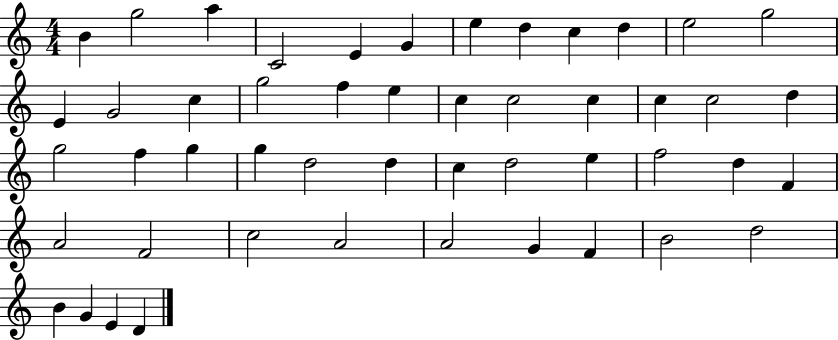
B4/q G5/h A5/q C4/h E4/q G4/q E5/q D5/q C5/q D5/q E5/h G5/h E4/q G4/h C5/q G5/h F5/q E5/q C5/q C5/h C5/q C5/q C5/h D5/q G5/h F5/q G5/q G5/q D5/h D5/q C5/q D5/h E5/q F5/h D5/q F4/q A4/h F4/h C5/h A4/h A4/h G4/q F4/q B4/h D5/h B4/q G4/q E4/q D4/q